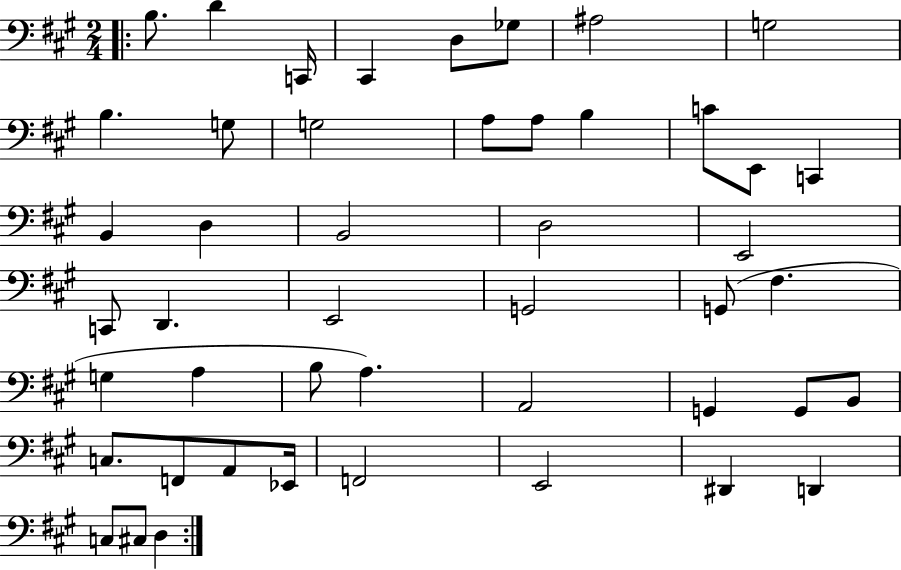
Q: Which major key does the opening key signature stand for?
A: A major